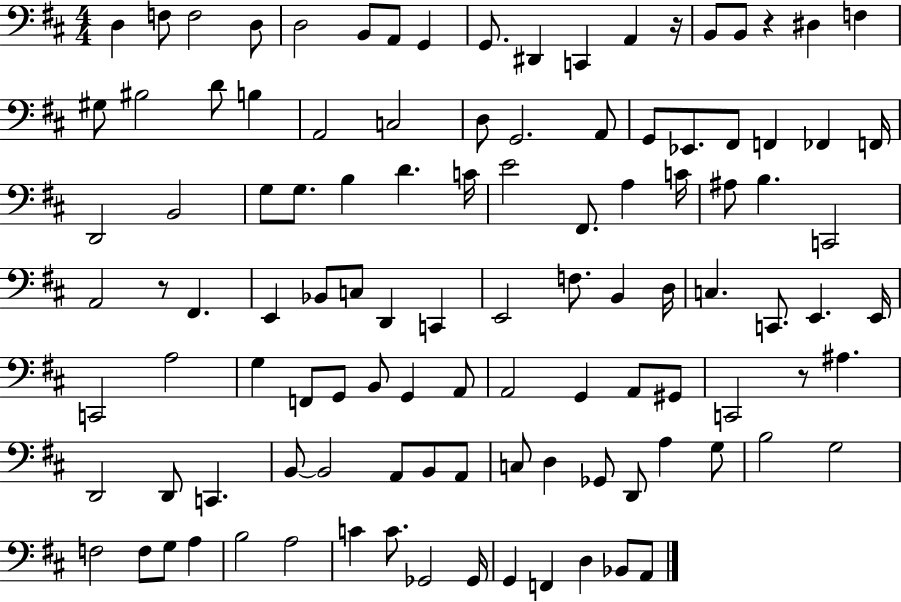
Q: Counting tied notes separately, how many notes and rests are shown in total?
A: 109